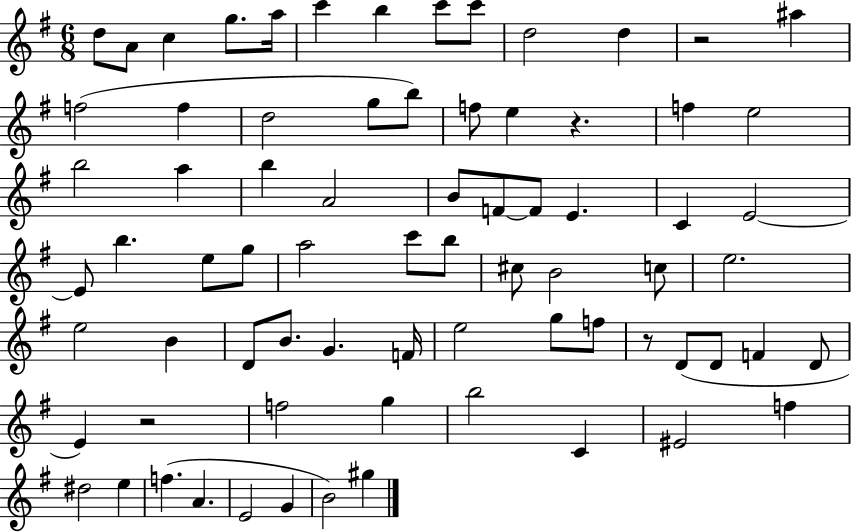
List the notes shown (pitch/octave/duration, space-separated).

D5/e A4/e C5/q G5/e. A5/s C6/q B5/q C6/e C6/e D5/h D5/q R/h A#5/q F5/h F5/q D5/h G5/e B5/e F5/e E5/q R/q. F5/q E5/h B5/h A5/q B5/q A4/h B4/e F4/e F4/e E4/q. C4/q E4/h E4/e B5/q. E5/e G5/e A5/h C6/e B5/e C#5/e B4/h C5/e E5/h. E5/h B4/q D4/e B4/e. G4/q. F4/s E5/h G5/e F5/e R/e D4/e D4/e F4/q D4/e E4/q R/h F5/h G5/q B5/h C4/q E#4/h F5/q D#5/h E5/q F5/q. A4/q. E4/h G4/q B4/h G#5/q